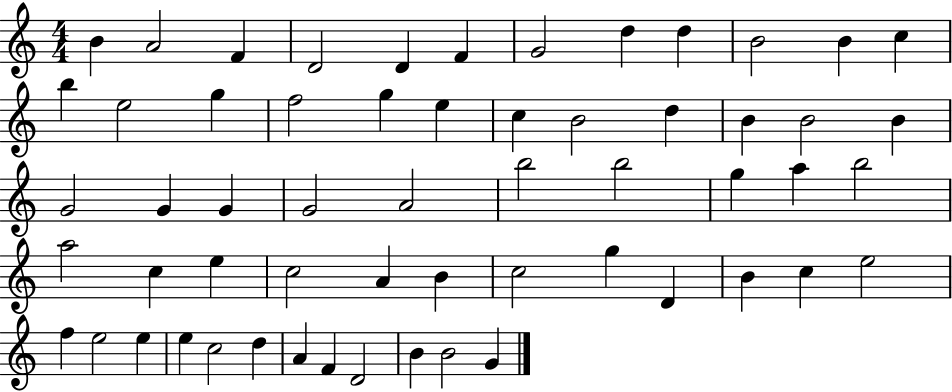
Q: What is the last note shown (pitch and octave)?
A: G4